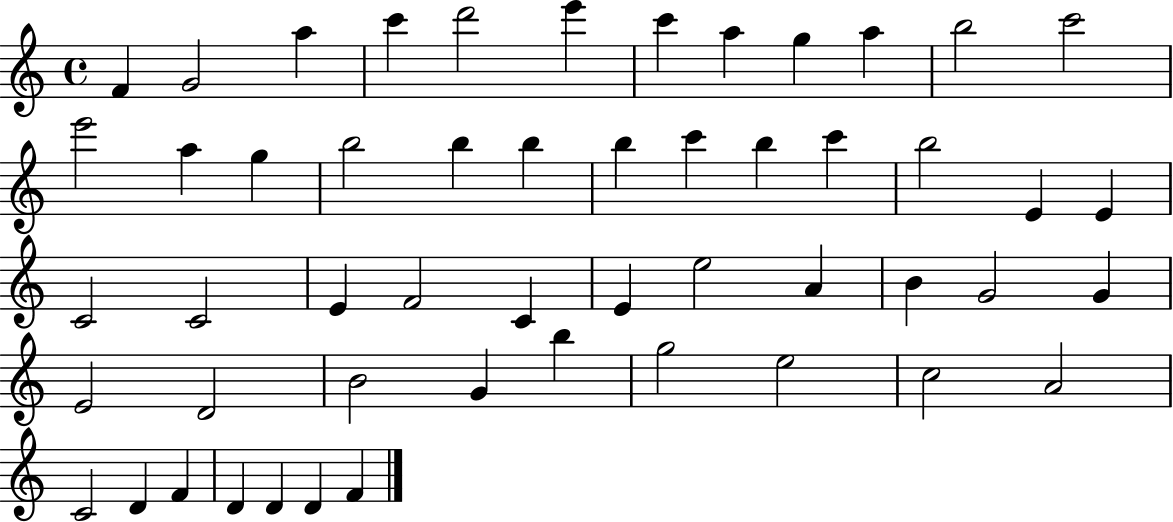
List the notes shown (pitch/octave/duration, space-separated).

F4/q G4/h A5/q C6/q D6/h E6/q C6/q A5/q G5/q A5/q B5/h C6/h E6/h A5/q G5/q B5/h B5/q B5/q B5/q C6/q B5/q C6/q B5/h E4/q E4/q C4/h C4/h E4/q F4/h C4/q E4/q E5/h A4/q B4/q G4/h G4/q E4/h D4/h B4/h G4/q B5/q G5/h E5/h C5/h A4/h C4/h D4/q F4/q D4/q D4/q D4/q F4/q